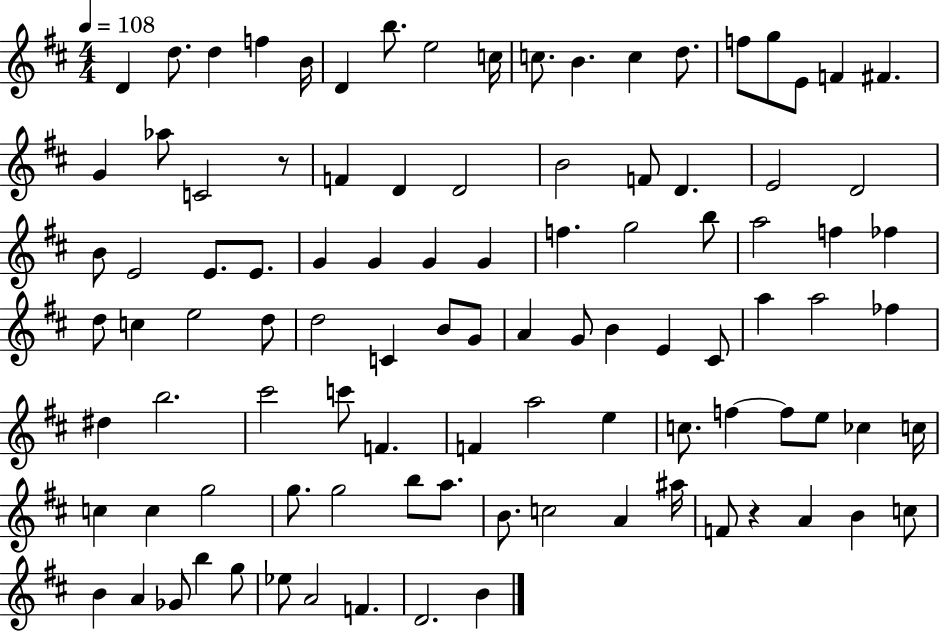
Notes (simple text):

D4/q D5/e. D5/q F5/q B4/s D4/q B5/e. E5/h C5/s C5/e. B4/q. C5/q D5/e. F5/e G5/e E4/e F4/q F#4/q. G4/q Ab5/e C4/h R/e F4/q D4/q D4/h B4/h F4/e D4/q. E4/h D4/h B4/e E4/h E4/e. E4/e. G4/q G4/q G4/q G4/q F5/q. G5/h B5/e A5/h F5/q Fb5/q D5/e C5/q E5/h D5/e D5/h C4/q B4/e G4/e A4/q G4/e B4/q E4/q C#4/e A5/q A5/h Fb5/q D#5/q B5/h. C#6/h C6/e F4/q. F4/q A5/h E5/q C5/e. F5/q F5/e E5/e Cb5/q C5/s C5/q C5/q G5/h G5/e. G5/h B5/e A5/e. B4/e. C5/h A4/q A#5/s F4/e R/q A4/q B4/q C5/e B4/q A4/q Gb4/e B5/q G5/e Eb5/e A4/h F4/q. D4/h. B4/q